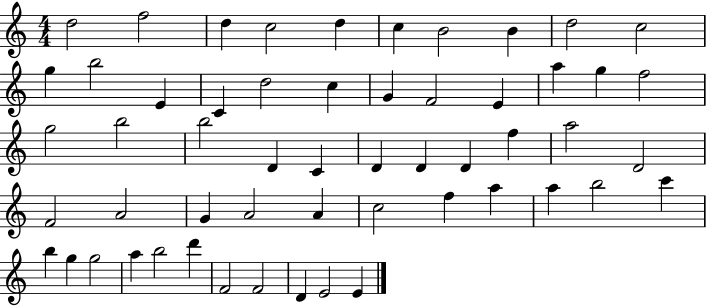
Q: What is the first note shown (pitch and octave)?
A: D5